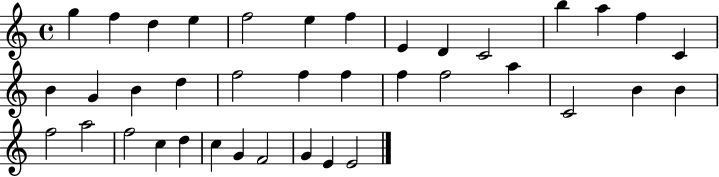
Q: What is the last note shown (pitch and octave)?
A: E4